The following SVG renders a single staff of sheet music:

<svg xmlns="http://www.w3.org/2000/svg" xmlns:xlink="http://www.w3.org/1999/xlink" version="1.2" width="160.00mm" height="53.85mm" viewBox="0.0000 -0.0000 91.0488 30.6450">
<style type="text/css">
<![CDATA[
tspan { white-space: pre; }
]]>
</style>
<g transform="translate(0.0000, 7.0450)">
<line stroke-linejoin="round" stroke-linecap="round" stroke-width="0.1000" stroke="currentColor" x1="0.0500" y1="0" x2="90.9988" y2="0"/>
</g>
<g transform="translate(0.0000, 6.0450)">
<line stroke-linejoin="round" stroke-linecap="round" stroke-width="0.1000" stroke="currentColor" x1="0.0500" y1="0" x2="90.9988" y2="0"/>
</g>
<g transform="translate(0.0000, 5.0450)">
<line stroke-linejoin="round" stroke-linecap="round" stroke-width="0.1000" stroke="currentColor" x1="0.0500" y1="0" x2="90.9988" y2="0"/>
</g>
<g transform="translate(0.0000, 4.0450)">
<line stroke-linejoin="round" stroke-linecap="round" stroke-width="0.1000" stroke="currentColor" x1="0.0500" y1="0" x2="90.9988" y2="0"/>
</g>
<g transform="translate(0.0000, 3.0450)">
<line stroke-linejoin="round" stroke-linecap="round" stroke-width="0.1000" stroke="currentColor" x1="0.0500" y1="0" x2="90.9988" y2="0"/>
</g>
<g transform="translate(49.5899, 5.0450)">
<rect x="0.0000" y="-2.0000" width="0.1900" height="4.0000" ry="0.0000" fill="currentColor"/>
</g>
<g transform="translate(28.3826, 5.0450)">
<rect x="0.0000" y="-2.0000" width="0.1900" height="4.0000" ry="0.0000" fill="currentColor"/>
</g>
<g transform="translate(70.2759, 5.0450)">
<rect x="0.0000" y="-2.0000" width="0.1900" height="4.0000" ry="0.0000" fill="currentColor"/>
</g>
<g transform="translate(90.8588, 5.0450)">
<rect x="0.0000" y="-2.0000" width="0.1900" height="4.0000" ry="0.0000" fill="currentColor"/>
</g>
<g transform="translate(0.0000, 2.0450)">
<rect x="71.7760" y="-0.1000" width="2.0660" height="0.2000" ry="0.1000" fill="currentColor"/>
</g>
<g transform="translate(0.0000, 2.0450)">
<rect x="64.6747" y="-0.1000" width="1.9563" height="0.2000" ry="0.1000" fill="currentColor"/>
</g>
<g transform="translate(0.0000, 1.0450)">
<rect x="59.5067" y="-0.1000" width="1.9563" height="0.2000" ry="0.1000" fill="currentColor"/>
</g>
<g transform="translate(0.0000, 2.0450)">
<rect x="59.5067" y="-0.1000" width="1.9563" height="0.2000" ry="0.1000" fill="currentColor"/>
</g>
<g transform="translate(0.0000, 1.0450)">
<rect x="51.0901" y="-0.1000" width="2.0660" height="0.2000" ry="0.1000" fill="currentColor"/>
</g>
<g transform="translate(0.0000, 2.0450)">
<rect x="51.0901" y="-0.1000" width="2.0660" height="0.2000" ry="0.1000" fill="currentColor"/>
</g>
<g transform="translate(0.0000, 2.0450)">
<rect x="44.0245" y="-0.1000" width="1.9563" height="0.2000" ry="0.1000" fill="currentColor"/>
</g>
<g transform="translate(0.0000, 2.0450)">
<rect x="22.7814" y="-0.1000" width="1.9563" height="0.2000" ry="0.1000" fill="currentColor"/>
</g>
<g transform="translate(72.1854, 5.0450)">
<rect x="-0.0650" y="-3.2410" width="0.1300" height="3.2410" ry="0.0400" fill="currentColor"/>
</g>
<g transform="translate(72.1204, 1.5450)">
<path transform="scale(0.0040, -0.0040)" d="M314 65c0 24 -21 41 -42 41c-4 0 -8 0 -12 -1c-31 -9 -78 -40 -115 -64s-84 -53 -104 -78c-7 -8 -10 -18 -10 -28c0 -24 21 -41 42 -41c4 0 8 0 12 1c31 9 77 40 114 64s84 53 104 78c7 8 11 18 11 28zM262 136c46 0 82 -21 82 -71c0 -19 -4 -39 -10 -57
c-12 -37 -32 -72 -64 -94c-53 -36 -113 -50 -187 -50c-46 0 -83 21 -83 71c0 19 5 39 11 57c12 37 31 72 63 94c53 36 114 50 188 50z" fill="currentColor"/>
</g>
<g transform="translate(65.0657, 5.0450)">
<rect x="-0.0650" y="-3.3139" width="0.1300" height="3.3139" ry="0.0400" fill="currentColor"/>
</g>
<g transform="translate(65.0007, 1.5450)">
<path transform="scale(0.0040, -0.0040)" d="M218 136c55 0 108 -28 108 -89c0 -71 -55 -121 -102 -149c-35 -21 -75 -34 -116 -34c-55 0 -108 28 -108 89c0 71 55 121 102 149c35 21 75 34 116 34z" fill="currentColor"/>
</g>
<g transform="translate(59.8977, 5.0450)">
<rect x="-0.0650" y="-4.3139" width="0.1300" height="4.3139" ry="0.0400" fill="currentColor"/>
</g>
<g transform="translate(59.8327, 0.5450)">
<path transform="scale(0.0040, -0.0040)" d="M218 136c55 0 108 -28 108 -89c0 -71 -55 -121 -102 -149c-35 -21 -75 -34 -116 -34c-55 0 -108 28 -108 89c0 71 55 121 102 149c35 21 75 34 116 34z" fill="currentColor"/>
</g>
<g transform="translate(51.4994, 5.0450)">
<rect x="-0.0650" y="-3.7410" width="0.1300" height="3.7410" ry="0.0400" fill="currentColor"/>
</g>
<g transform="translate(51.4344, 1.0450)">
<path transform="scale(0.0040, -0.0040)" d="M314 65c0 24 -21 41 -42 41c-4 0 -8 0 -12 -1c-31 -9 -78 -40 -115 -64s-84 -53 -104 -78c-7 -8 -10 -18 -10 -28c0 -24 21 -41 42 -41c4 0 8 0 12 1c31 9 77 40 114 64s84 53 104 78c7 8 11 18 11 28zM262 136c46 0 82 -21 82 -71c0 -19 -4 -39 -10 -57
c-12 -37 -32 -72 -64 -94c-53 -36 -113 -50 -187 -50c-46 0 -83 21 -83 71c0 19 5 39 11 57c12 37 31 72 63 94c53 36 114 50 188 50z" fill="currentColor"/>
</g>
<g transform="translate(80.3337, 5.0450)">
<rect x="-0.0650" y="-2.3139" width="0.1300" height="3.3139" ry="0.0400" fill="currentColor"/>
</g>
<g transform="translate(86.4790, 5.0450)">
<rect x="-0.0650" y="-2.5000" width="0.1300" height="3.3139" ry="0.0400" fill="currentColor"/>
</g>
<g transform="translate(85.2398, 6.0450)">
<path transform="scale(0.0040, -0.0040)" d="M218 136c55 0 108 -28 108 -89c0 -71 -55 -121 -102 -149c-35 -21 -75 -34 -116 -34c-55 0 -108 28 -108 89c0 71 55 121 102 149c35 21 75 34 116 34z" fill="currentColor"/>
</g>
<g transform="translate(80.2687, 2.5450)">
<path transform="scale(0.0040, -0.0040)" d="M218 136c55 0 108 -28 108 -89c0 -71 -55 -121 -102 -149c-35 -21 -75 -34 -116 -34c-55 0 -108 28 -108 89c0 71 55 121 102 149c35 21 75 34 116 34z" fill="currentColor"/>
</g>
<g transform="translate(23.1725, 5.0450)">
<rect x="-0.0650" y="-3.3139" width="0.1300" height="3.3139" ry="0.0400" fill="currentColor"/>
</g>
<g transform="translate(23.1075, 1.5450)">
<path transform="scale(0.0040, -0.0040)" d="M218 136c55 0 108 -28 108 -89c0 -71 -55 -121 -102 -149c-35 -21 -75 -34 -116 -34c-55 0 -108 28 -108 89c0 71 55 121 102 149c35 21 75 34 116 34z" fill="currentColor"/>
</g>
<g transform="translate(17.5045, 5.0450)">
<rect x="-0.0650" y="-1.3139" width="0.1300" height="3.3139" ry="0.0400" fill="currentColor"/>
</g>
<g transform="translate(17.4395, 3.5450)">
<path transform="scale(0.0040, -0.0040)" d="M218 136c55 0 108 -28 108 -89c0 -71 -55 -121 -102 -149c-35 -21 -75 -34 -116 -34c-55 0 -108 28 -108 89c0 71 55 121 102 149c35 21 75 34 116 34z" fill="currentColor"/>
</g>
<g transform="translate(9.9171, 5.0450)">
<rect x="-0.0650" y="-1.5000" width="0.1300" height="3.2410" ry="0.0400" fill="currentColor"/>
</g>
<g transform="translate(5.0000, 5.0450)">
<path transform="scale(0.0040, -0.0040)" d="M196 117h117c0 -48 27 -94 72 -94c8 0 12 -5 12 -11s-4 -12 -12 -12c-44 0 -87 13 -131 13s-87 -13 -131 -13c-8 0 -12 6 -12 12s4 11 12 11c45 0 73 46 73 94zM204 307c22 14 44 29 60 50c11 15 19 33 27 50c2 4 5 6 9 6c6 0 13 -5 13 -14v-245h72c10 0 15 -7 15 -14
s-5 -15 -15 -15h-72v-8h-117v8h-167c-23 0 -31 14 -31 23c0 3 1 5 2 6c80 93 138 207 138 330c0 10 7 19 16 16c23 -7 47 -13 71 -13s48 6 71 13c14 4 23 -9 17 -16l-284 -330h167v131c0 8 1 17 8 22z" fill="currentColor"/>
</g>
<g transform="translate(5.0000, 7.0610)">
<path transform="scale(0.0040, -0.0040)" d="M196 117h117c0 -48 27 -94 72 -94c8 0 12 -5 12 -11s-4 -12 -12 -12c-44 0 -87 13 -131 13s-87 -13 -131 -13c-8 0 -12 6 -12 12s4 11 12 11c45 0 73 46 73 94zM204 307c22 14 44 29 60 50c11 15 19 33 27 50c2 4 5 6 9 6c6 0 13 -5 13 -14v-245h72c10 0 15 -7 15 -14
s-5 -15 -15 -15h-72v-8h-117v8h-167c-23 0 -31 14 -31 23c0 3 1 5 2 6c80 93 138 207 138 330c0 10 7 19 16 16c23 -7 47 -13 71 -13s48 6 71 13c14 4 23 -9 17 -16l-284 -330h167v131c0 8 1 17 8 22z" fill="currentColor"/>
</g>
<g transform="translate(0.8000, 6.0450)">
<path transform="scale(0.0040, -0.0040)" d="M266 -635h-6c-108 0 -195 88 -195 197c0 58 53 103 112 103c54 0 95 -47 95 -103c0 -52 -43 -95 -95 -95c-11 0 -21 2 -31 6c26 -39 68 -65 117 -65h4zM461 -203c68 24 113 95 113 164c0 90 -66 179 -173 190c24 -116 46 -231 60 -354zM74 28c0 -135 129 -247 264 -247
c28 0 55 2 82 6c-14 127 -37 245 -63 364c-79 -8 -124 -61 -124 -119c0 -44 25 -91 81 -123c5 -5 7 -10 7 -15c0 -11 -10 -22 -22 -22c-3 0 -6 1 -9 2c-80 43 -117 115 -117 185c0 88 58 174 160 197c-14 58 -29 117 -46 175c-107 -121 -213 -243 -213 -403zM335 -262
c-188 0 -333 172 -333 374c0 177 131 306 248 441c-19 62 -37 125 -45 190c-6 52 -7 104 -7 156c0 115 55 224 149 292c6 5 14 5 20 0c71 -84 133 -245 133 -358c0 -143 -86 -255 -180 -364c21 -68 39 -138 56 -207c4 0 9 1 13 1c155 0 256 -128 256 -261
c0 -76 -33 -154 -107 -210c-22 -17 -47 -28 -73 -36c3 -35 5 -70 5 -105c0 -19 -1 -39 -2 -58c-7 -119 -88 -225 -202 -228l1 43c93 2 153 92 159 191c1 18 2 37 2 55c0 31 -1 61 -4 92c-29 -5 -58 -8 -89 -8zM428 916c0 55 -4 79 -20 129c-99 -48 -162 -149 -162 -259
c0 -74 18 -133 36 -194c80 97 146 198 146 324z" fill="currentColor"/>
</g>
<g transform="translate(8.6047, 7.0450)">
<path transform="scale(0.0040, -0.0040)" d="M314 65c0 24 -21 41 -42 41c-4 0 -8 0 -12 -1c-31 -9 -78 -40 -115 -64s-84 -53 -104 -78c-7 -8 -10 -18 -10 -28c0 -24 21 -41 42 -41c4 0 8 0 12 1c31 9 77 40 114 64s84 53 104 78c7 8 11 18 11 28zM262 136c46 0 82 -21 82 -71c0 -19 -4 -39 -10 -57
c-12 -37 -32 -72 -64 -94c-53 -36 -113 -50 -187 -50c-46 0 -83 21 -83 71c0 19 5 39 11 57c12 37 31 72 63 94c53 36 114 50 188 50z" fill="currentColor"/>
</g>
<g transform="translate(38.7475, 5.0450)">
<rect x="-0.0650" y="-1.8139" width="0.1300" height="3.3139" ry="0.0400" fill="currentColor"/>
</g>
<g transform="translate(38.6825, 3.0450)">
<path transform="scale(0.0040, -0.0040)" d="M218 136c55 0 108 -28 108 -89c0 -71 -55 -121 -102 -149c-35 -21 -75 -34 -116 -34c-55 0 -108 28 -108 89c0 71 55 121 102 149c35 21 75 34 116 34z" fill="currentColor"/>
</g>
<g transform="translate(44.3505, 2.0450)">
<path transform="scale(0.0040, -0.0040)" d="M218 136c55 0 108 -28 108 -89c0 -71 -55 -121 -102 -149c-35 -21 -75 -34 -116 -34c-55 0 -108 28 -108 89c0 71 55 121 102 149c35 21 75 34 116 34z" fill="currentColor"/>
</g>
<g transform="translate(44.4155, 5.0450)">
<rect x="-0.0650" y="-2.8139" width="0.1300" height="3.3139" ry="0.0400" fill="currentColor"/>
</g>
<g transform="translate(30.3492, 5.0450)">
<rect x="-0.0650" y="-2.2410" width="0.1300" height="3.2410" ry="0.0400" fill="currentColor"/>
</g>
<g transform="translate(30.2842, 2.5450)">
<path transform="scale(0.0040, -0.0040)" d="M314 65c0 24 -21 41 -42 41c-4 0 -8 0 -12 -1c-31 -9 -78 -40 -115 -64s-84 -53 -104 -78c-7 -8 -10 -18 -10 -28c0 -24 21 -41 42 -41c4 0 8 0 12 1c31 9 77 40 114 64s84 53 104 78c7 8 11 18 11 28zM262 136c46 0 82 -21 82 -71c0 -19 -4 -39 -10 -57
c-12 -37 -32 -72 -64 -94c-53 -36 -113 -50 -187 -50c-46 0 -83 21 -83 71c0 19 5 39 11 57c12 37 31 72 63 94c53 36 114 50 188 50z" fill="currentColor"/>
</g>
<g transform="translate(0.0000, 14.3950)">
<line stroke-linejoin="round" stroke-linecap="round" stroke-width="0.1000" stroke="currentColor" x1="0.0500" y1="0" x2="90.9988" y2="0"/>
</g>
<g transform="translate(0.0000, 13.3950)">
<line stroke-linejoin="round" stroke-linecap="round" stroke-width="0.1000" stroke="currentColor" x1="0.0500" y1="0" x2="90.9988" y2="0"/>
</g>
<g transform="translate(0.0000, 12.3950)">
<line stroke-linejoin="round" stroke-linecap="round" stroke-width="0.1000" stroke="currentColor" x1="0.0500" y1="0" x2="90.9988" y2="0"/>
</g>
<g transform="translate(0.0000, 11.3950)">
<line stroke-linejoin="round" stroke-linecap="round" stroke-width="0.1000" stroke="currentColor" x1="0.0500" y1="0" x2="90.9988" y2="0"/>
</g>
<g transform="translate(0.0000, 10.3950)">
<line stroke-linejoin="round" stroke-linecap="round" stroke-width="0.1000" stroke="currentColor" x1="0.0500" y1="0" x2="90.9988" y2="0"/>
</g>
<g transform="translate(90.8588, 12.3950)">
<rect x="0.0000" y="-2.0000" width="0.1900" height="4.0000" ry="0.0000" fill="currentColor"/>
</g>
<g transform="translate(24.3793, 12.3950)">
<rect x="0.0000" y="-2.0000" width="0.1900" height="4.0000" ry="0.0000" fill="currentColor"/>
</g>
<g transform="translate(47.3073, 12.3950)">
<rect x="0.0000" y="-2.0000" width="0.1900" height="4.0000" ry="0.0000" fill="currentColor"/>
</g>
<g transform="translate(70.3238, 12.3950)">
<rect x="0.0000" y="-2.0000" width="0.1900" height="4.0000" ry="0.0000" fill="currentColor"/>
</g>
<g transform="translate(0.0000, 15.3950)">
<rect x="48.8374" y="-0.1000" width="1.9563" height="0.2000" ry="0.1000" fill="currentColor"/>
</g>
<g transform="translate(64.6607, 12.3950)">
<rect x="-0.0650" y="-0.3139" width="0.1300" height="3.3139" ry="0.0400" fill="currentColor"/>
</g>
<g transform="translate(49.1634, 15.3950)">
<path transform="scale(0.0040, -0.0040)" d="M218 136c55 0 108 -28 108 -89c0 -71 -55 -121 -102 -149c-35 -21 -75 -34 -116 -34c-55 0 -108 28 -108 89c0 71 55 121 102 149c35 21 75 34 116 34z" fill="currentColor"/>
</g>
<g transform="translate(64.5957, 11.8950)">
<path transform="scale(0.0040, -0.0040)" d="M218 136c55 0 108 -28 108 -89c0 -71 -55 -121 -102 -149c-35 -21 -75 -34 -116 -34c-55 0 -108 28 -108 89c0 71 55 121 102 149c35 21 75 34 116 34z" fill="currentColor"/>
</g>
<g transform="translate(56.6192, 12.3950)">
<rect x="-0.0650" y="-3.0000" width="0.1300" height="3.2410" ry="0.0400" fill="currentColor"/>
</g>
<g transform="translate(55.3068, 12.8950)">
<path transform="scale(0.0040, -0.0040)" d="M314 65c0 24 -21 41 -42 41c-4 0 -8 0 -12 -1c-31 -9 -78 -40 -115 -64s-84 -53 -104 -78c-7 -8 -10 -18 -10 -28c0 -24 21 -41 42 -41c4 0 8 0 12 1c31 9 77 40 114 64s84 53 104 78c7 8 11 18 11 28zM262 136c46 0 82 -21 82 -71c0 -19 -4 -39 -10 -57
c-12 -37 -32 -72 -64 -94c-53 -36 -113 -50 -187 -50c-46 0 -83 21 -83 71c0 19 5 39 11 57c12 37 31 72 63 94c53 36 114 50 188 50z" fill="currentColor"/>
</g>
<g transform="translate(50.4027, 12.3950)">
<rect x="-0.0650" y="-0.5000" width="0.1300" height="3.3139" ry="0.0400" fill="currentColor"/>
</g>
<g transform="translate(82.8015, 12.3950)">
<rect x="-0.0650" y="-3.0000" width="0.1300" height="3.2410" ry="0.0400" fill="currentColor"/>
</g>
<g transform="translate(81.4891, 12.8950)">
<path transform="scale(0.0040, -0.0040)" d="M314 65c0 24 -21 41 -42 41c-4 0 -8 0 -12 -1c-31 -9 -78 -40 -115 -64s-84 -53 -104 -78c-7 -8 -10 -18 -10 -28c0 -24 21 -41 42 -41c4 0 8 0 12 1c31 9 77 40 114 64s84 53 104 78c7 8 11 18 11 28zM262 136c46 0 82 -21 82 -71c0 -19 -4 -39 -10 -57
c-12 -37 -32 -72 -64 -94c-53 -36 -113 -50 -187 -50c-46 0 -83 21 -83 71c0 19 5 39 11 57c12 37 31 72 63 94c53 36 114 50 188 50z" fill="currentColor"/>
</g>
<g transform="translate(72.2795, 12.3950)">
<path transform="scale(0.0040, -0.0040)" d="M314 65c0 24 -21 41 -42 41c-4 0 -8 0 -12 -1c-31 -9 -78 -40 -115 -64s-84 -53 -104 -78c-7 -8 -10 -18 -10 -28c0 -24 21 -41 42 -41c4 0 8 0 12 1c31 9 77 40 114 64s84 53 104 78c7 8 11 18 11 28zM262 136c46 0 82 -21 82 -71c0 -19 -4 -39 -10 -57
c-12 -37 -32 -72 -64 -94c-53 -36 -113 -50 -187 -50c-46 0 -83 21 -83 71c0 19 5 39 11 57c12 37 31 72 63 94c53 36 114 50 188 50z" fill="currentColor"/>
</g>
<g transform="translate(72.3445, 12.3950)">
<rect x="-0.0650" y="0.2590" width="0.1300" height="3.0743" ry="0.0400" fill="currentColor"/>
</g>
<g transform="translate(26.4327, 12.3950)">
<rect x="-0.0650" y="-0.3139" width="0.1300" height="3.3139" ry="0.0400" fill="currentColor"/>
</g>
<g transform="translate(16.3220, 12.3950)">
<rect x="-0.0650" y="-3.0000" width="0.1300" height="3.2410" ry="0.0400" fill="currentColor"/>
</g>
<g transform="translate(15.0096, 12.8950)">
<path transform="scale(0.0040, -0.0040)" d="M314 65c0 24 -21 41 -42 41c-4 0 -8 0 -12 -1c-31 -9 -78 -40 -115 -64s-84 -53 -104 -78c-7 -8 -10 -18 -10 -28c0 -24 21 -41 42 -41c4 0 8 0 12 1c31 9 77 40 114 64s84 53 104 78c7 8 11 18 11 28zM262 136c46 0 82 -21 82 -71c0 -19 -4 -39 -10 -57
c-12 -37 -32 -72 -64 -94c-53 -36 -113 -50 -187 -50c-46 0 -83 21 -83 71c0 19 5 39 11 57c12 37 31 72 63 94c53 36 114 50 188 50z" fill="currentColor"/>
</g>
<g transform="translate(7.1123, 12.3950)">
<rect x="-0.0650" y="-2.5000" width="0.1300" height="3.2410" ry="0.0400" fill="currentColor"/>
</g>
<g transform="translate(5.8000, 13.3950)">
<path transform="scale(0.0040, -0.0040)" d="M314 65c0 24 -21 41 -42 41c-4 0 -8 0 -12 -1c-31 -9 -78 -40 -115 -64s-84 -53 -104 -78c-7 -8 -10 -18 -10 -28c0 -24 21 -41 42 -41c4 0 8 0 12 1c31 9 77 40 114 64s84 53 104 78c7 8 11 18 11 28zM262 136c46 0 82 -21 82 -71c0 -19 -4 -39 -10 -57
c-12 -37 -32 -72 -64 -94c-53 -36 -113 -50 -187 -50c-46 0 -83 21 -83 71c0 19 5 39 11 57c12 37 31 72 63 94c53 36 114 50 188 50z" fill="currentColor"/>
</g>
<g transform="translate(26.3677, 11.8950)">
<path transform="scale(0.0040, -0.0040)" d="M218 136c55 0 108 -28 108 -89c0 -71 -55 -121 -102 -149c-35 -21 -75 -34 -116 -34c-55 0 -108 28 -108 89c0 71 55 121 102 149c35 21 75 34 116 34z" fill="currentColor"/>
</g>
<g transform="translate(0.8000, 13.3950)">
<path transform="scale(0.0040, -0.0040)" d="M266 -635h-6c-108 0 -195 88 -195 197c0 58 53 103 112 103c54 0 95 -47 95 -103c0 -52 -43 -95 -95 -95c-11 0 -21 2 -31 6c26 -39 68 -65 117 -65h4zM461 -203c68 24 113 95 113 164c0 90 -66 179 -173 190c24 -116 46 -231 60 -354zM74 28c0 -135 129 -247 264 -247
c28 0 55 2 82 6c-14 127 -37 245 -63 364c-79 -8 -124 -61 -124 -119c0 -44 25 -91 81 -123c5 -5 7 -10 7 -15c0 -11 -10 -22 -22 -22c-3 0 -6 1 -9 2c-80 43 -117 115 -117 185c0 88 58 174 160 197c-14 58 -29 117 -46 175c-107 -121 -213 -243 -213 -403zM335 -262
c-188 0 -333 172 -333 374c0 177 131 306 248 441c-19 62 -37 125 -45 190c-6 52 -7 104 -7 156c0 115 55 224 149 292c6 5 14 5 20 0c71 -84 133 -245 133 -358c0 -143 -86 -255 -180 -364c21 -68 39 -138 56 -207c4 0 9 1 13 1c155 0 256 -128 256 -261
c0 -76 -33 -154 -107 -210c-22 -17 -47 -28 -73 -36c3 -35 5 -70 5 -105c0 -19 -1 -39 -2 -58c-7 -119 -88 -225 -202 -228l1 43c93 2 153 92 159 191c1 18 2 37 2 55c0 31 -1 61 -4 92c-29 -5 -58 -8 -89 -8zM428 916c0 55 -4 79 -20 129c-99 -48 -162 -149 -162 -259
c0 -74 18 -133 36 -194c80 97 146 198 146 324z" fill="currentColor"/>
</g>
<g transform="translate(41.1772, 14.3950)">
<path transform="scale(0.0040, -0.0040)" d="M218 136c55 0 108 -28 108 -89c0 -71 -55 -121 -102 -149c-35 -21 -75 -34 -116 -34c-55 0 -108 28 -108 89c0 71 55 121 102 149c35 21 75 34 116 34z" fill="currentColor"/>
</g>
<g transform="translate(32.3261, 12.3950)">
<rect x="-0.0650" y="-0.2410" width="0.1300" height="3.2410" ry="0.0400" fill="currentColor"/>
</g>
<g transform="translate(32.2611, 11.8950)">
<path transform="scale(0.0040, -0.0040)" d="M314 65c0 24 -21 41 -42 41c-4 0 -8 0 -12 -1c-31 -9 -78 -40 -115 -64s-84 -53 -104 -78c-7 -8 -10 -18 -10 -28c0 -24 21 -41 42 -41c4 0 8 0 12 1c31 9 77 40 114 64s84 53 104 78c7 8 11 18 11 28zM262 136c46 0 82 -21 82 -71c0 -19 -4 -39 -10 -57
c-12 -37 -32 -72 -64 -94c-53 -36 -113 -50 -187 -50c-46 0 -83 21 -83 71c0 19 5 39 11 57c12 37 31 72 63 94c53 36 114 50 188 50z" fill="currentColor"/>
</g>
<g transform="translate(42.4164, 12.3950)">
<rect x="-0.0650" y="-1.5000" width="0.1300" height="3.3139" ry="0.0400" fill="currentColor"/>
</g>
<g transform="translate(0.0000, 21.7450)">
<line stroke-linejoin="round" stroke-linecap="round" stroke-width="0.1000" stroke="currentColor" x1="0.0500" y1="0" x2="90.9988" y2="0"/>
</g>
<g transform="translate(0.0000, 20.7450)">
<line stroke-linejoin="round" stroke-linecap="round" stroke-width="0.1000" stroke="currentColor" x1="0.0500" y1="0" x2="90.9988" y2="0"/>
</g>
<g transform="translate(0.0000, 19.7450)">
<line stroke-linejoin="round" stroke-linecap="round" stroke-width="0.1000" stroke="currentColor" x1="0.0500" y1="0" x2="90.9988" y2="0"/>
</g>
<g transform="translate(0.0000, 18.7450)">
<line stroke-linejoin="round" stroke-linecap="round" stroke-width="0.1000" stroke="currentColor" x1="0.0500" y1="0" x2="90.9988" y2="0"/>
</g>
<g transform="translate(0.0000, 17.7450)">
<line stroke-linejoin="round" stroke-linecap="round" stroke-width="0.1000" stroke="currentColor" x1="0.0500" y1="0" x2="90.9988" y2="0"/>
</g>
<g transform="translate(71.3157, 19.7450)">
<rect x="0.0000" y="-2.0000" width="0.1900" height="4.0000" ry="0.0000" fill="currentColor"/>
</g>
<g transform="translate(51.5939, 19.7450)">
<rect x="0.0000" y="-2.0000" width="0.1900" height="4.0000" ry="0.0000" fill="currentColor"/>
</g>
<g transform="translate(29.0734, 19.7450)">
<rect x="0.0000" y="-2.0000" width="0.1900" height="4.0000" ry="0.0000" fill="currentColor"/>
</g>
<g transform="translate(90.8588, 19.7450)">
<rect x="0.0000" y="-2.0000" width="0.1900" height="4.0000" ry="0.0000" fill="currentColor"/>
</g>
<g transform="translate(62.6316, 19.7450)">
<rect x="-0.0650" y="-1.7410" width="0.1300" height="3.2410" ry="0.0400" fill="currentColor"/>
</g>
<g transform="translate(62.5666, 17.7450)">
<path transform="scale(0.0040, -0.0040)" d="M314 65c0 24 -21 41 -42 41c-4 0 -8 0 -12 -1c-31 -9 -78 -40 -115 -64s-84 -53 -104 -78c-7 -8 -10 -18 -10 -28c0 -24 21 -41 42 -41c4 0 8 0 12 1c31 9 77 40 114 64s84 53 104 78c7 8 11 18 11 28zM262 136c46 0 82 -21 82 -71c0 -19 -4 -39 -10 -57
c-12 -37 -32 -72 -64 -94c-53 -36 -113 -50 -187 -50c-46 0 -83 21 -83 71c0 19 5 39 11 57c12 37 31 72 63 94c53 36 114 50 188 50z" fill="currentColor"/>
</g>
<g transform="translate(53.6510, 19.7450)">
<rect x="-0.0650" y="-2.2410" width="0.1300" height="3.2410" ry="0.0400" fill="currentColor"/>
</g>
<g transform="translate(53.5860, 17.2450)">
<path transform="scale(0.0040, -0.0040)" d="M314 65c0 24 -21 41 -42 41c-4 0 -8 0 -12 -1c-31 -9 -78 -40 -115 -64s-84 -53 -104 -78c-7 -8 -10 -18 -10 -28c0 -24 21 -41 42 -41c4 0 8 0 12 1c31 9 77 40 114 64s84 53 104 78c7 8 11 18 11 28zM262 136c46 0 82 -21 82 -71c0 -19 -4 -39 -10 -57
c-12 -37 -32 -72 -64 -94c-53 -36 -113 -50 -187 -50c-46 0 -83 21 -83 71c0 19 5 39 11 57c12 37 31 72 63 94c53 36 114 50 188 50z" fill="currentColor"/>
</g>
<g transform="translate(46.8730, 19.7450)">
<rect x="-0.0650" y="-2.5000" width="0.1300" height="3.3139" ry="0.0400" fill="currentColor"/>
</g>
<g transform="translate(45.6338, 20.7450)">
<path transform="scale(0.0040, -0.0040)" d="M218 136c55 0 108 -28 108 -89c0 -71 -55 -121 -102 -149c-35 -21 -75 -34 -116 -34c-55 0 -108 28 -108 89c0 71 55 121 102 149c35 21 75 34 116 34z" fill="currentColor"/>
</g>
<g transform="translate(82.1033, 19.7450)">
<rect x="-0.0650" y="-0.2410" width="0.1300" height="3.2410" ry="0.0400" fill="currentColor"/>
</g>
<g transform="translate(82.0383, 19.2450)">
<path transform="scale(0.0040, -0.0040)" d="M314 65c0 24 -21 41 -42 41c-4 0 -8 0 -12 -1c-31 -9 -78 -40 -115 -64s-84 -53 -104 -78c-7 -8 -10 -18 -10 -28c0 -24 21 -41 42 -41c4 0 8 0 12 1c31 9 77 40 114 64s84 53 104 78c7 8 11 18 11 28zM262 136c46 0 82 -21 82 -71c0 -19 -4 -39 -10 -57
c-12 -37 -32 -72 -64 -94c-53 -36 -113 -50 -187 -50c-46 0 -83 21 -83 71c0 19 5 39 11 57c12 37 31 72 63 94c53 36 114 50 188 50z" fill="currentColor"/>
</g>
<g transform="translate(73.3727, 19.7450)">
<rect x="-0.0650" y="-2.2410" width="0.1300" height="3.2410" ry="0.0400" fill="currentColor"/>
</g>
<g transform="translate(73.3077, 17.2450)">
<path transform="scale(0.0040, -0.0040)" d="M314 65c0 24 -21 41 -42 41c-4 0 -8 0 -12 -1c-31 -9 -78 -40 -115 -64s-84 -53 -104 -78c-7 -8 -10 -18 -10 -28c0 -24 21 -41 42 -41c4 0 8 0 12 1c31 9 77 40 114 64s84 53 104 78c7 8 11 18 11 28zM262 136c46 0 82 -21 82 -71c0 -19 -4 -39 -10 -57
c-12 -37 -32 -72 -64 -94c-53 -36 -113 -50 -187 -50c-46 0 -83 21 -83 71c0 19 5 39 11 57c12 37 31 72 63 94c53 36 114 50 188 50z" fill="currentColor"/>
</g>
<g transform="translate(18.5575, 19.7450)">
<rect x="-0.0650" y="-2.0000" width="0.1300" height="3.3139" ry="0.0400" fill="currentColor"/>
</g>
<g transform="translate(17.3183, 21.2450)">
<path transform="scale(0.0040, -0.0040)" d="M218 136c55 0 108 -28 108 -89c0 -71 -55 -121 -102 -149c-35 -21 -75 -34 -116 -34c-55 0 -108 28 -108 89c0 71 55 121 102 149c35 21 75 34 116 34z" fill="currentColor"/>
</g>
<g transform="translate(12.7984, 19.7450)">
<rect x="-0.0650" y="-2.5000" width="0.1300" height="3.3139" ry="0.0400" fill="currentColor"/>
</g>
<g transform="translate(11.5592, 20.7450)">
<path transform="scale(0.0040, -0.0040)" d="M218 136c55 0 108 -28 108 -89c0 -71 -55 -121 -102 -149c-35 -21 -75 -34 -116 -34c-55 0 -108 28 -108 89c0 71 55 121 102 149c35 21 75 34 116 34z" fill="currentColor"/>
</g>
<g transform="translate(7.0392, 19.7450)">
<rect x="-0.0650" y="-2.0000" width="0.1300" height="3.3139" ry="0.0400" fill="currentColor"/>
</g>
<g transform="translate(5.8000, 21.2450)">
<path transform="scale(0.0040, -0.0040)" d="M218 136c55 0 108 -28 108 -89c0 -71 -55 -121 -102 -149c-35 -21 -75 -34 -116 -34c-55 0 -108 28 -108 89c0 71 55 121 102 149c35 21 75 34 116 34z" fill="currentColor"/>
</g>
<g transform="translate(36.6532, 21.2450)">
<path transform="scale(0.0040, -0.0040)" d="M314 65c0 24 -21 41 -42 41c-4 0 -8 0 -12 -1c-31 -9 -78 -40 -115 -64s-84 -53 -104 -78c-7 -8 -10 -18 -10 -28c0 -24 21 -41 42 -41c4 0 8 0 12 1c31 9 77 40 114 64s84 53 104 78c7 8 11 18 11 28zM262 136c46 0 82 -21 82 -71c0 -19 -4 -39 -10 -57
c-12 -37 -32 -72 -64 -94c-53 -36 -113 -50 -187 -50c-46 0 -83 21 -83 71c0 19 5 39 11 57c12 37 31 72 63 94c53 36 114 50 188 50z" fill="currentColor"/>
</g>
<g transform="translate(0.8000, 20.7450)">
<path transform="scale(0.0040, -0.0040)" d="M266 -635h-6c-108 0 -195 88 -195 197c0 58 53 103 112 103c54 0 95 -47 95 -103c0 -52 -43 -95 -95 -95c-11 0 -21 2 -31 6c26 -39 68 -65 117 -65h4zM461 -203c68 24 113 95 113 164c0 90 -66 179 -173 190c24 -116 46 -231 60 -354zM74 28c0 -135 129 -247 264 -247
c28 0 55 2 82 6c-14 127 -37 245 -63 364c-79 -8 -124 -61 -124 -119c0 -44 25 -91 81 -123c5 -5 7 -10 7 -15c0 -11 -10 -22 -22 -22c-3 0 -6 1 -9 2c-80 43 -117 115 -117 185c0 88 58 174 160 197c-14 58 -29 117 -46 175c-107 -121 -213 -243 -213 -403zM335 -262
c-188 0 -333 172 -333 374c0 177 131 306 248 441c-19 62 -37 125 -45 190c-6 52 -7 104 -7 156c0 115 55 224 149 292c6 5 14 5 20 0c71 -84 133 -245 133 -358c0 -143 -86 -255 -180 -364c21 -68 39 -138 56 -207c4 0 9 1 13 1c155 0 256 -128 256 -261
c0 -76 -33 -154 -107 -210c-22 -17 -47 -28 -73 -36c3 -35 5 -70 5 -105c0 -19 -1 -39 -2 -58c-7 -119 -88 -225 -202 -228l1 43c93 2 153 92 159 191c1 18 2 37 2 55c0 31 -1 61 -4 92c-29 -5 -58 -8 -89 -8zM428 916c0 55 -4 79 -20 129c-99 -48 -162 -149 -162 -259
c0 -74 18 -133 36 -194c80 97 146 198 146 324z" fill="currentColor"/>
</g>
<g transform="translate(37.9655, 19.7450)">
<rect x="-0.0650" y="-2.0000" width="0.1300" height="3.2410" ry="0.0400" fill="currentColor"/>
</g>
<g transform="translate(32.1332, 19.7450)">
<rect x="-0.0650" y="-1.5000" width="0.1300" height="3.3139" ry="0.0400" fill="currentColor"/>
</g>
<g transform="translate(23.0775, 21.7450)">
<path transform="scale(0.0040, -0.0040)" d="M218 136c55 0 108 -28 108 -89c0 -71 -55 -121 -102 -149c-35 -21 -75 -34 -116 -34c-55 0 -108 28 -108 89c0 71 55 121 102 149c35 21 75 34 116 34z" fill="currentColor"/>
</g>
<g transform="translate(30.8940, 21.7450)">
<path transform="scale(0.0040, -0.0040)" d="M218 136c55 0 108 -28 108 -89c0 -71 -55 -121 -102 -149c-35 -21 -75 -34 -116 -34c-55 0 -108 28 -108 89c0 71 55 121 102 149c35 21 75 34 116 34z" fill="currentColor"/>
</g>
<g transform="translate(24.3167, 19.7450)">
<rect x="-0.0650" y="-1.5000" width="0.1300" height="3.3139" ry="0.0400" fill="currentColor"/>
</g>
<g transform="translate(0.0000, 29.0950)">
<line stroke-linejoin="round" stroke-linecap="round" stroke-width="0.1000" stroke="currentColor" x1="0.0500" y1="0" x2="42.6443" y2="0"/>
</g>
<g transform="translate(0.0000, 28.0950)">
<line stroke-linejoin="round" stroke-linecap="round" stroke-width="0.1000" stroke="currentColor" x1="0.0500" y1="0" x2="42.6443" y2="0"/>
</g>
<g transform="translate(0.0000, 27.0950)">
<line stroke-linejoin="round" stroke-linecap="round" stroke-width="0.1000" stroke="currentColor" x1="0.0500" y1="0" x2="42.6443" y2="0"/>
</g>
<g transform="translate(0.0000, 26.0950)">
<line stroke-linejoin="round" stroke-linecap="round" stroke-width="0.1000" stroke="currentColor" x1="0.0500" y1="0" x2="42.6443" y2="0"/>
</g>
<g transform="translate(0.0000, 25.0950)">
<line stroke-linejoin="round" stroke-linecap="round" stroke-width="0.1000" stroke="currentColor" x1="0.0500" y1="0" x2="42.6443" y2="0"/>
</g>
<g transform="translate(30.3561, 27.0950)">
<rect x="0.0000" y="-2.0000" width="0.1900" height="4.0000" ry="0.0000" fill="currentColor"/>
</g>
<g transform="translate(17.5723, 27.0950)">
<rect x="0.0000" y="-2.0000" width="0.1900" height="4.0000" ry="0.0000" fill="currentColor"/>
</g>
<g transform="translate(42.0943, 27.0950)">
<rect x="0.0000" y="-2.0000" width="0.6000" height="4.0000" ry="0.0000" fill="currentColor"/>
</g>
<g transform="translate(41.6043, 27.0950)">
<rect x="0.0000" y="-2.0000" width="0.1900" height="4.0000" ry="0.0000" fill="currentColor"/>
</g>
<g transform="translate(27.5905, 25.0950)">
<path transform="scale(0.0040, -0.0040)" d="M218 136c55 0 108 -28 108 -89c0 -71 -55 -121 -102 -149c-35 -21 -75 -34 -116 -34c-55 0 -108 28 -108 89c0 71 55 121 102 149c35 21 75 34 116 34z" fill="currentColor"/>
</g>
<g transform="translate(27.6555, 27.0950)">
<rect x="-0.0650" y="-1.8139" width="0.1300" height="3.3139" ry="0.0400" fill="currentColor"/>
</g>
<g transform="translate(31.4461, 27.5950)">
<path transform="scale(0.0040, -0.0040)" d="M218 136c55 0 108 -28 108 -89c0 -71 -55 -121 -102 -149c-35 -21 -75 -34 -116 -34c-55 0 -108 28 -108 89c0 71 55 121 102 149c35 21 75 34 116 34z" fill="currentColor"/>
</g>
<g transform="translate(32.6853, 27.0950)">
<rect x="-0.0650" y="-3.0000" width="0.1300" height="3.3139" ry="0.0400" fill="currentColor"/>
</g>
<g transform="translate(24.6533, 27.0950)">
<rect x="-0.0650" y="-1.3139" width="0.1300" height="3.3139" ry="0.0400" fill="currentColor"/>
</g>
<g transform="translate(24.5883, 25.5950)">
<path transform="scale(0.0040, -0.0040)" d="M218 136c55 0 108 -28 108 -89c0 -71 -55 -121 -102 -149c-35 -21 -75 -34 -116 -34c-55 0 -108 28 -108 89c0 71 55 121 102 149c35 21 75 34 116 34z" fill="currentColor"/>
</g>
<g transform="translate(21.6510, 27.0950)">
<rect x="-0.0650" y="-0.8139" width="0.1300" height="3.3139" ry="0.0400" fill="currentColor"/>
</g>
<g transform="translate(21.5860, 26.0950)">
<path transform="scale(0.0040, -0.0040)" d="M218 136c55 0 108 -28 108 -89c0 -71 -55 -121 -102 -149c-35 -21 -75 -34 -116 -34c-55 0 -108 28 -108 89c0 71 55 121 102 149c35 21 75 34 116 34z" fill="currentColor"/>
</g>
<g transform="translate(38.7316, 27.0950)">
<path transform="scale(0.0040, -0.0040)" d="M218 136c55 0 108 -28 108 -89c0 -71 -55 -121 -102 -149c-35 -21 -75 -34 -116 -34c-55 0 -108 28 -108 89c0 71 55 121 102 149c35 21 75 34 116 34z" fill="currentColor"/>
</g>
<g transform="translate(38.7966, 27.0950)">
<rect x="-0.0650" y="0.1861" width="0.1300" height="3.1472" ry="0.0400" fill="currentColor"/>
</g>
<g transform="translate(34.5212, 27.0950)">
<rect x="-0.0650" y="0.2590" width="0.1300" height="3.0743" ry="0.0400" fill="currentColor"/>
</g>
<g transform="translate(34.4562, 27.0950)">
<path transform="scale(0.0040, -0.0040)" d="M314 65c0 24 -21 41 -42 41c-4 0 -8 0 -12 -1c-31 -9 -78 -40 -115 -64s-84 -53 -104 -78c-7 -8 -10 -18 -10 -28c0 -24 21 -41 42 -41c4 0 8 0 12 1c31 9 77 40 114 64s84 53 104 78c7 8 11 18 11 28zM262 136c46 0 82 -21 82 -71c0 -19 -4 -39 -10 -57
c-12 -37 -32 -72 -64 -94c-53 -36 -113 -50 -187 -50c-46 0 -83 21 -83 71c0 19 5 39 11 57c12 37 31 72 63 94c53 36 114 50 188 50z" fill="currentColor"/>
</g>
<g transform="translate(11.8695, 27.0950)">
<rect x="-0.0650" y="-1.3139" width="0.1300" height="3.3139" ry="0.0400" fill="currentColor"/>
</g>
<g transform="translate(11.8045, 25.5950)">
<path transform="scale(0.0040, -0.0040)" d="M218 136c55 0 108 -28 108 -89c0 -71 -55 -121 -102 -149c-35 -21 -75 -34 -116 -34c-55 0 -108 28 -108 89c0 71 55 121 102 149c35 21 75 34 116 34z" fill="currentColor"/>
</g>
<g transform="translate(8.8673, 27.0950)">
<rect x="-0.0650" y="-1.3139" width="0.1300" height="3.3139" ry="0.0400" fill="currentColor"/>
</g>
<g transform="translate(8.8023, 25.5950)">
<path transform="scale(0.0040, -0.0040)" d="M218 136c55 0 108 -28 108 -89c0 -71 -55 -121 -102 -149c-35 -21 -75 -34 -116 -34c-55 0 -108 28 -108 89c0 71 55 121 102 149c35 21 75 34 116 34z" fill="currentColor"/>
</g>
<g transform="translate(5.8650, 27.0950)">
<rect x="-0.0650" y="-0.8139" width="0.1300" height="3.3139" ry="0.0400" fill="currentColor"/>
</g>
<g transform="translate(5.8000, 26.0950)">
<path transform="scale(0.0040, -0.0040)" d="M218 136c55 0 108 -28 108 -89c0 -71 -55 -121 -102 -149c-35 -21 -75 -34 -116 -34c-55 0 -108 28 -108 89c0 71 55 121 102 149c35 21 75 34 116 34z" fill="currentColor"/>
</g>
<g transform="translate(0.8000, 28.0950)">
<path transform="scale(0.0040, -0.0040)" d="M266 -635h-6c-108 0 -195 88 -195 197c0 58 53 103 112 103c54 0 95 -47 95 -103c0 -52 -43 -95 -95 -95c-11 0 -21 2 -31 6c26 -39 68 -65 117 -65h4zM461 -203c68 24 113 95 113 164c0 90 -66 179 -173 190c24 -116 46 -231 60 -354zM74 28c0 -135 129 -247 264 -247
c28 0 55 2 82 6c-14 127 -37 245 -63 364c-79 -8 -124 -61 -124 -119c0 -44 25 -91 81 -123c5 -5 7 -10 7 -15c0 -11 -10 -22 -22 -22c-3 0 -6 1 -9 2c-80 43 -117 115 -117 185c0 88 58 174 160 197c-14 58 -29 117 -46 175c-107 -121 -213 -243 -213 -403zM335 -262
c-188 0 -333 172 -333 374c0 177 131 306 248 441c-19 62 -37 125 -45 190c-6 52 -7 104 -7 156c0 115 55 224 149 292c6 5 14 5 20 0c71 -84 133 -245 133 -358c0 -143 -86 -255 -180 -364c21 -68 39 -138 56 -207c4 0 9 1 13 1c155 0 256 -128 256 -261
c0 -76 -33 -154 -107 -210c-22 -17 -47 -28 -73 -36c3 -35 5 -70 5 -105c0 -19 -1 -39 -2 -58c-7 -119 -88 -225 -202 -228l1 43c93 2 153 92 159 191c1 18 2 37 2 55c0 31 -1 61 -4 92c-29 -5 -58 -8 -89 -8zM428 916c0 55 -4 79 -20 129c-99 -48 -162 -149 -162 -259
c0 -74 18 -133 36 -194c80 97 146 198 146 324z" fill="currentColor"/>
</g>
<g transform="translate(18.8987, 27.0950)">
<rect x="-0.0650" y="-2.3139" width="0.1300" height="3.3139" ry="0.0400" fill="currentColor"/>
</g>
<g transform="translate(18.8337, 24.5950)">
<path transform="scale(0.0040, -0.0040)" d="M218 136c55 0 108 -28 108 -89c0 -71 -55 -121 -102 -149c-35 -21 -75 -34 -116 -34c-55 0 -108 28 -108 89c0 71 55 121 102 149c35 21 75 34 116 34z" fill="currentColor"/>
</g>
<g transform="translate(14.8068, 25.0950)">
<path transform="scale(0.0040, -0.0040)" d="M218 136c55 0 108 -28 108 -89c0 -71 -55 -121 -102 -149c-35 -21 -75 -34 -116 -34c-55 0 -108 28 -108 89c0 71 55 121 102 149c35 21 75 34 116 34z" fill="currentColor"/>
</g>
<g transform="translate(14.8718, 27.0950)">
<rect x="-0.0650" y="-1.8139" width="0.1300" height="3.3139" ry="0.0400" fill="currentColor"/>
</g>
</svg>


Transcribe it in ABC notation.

X:1
T:
M:4/4
L:1/8
K:C
E4 e2 b2 | g4 f2 a2 | c'4 d'2 b2 | b4 g2 G2 |
G4 A4 | c2 c4 E2 | C2 A4 c2 | B4 A4 |
F2 G2 F2 E2 | E2 F4 G2 | g4 f4 | g4 c4 |
d2 e2 e2 f2 | g2 d2 e2 f2 | A2 B4 B2 |]